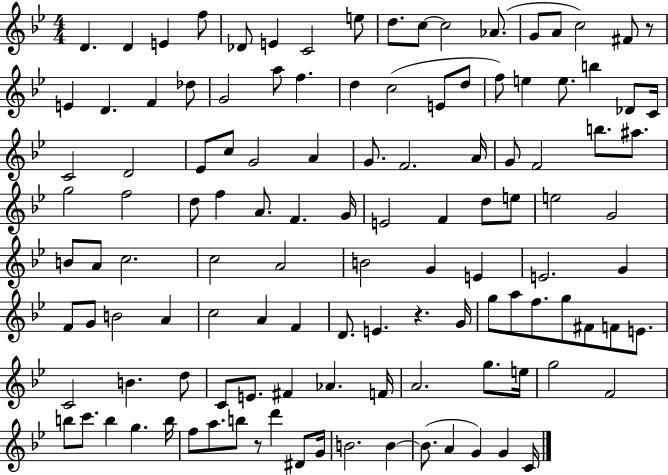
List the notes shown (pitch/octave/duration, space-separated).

D4/q. D4/q E4/q F5/e Db4/e E4/q C4/h E5/e D5/e. C5/e C5/h Ab4/e. G4/e A4/e C5/h F#4/e R/e E4/q D4/q. F4/q Db5/e G4/h A5/e F5/q. D5/q C5/h E4/e D5/e F5/e E5/q E5/e. B5/q Db4/e C4/s C4/h D4/h Eb4/e C5/e G4/h A4/q G4/e. F4/h. A4/s G4/e F4/h B5/e. A#5/e. G5/h F5/h D5/e F5/q A4/e. F4/q. G4/s E4/h F4/q D5/e E5/e E5/h G4/h B4/e A4/e C5/h. C5/h A4/h B4/h G4/q E4/q E4/h. G4/q F4/e G4/e B4/h A4/q C5/h A4/q F4/q D4/e. E4/q. R/q. G4/s G5/e A5/e F5/e. G5/e F#4/e F4/e E4/e. C4/h B4/q. D5/e C4/e E4/e. F#4/q Ab4/q. F4/s A4/h. G5/e. E5/s G5/h F4/h B5/e C6/e. B5/q G5/q. B5/s F5/e A5/e. B5/e R/e D6/q D#4/e G4/s B4/h. B4/q B4/e. A4/q G4/q G4/q C4/s